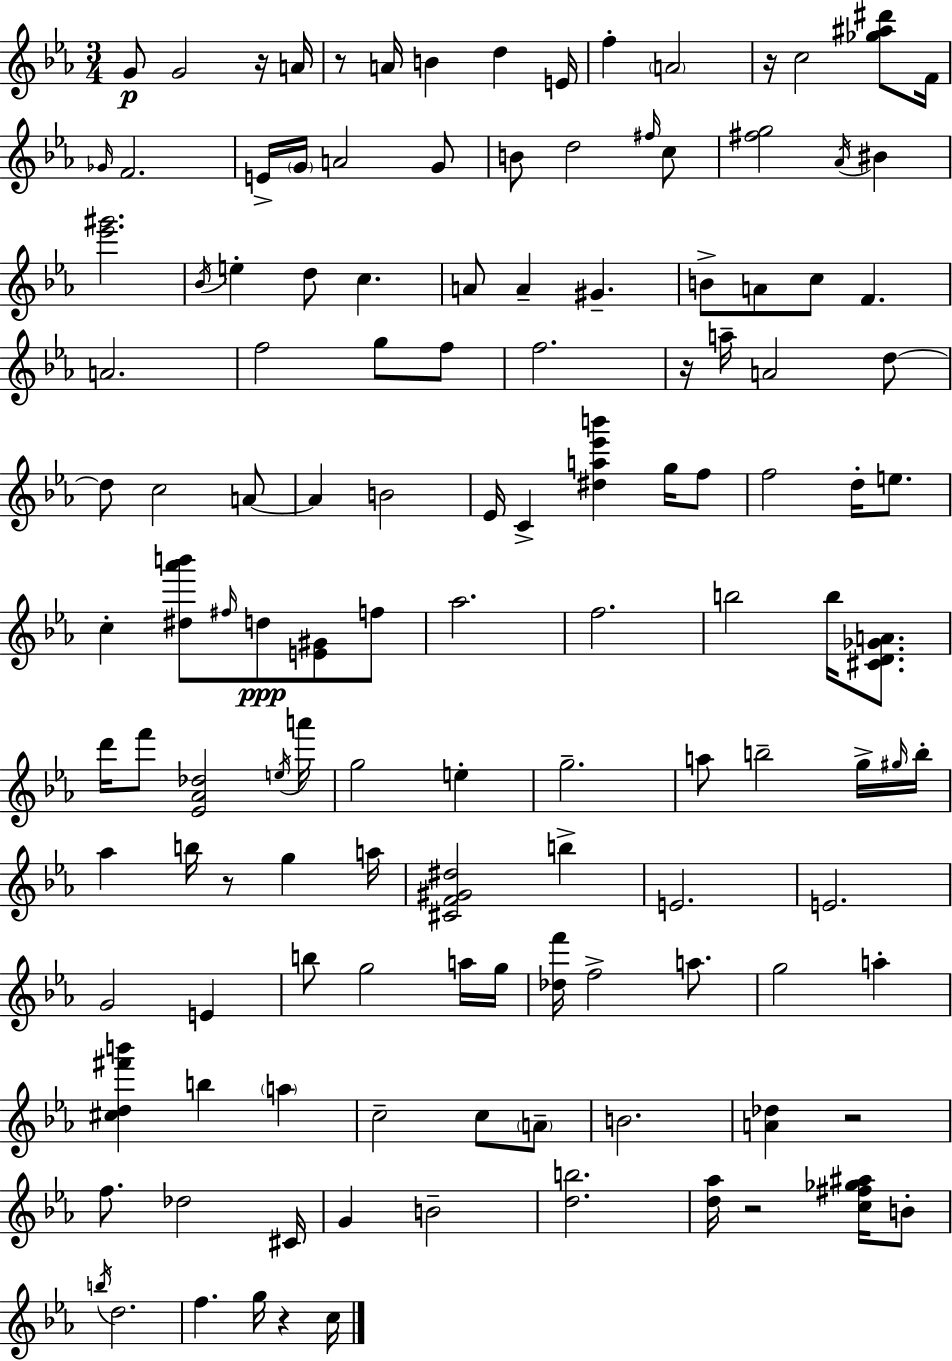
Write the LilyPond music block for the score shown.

{
  \clef treble
  \numericTimeSignature
  \time 3/4
  \key ees \major
  g'8\p g'2 r16 a'16 | r8 a'16 b'4 d''4 e'16 | f''4-. \parenthesize a'2 | r16 c''2 <ges'' ais'' dis'''>8 f'16 | \break \grace { ges'16 } f'2. | e'16-> \parenthesize g'16 a'2 g'8 | b'8 d''2 \grace { fis''16 } c''8 | <fis'' g''>2 \acciaccatura { aes'16 } bis'4 | \break <ees''' gis'''>2. | \acciaccatura { bes'16 } e''4-. d''8 c''4. | a'8 a'4-- gis'4.-- | b'8-> a'8 c''8 f'4. | \break a'2. | f''2 g''8 f''8 | f''2. | r16 a''16-- a'2 d''8~ | \break d''8 c''2 a'8~ | a'4 b'2 | ees'16 c'4-> <dis'' a'' ees''' b'''>4 g''16 f''8 | f''2 d''16-. e''8. | \break c''4-. <dis'' aes''' b'''>8 \grace { fis''16 } d''8\ppp <e' gis'>8 f''8 | aes''2. | f''2. | b''2 b''16 <cis' d' ges' a'>8. | \break d'''16 f'''8 <ees' aes' des''>2 \acciaccatura { e''16 } a'''16 | g''2 e''4-. | g''2.-- | a''8 b''2-- g''16-> \grace { gis''16 } b''16-. | \break aes''4 b''16 r8 g''4 a''16 | <cis' f' gis' dis''>2 b''4-> | e'2. | e'2. | \break g'2 e'4 | b''8 g''2 a''16 g''16 | <des'' f'''>16 f''2-> a''8. | g''2 a''4-. | \break <cis'' d'' fis''' b'''>4 b''4 \parenthesize a''4 | c''2-- c''8 \parenthesize a'8-- | b'2. | <a' des''>4 r2 | \break f''8. des''2 cis'16 | g'4 b'2-- | <d'' b''>2. | <d'' aes''>16 r2 <c'' fis'' ges'' ais''>16 b'8-. | \break \acciaccatura { b''16 } d''2. | f''4. g''16 r4 c''16 | \bar "|."
}